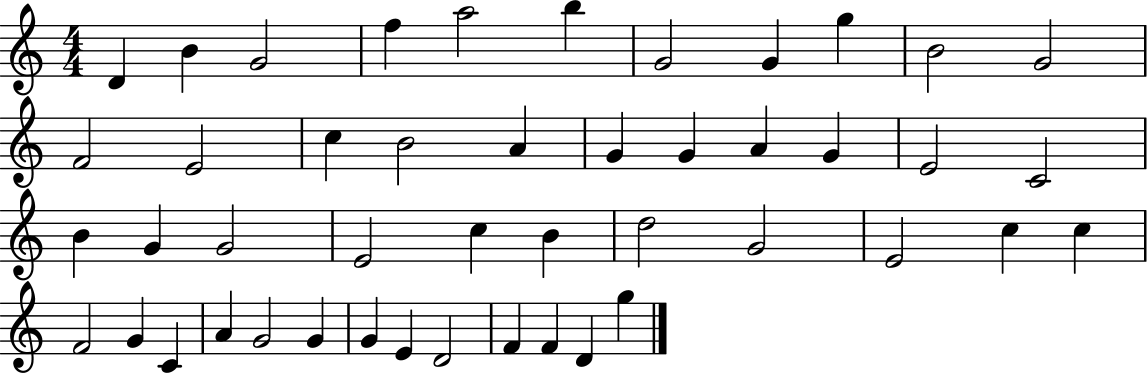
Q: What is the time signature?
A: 4/4